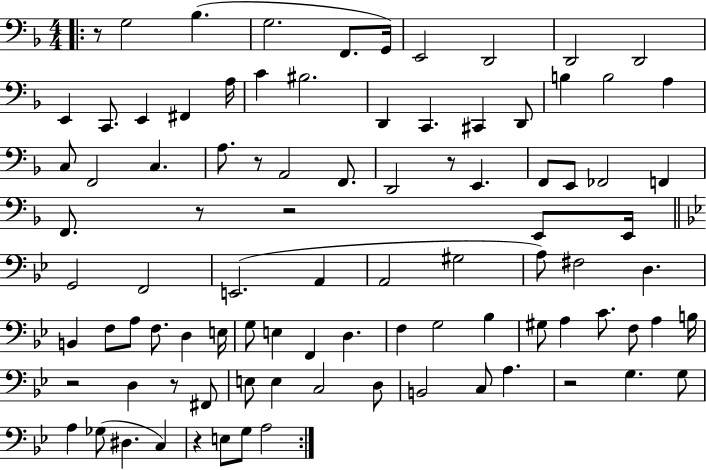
{
  \clef bass
  \numericTimeSignature
  \time 4/4
  \key f \major
  \repeat volta 2 { \bar ".|:" r8 g2 bes4.( | g2. f,8. g,16) | e,2 d,2 | d,2 d,2 | \break e,4 c,8. e,4 fis,4 a16 | c'4 bis2. | d,4 c,4. cis,4 d,8 | b4 b2 a4 | \break c8 f,2 c4. | a8. r8 a,2 f,8. | d,2 r8 e,4. | f,8 e,8 fes,2 f,4 | \break f,8. r8 r2 e,8 e,16 | \bar "||" \break \key g \minor g,2 f,2 | e,2.( a,4 | a,2 gis2 | a8) fis2 d4. | \break b,4 f8 a8 f8. d4 e16 | g8 e4 f,4 d4. | f4 g2 bes4 | gis8 a4 c'8. f8 a4 b16 | \break r2 d4 r8 fis,8 | e8 e4 c2 d8 | b,2 c8 a4. | r2 g4. g8 | \break a4 ges8( dis4. c4) | r4 e8 g8 a2 | }
}